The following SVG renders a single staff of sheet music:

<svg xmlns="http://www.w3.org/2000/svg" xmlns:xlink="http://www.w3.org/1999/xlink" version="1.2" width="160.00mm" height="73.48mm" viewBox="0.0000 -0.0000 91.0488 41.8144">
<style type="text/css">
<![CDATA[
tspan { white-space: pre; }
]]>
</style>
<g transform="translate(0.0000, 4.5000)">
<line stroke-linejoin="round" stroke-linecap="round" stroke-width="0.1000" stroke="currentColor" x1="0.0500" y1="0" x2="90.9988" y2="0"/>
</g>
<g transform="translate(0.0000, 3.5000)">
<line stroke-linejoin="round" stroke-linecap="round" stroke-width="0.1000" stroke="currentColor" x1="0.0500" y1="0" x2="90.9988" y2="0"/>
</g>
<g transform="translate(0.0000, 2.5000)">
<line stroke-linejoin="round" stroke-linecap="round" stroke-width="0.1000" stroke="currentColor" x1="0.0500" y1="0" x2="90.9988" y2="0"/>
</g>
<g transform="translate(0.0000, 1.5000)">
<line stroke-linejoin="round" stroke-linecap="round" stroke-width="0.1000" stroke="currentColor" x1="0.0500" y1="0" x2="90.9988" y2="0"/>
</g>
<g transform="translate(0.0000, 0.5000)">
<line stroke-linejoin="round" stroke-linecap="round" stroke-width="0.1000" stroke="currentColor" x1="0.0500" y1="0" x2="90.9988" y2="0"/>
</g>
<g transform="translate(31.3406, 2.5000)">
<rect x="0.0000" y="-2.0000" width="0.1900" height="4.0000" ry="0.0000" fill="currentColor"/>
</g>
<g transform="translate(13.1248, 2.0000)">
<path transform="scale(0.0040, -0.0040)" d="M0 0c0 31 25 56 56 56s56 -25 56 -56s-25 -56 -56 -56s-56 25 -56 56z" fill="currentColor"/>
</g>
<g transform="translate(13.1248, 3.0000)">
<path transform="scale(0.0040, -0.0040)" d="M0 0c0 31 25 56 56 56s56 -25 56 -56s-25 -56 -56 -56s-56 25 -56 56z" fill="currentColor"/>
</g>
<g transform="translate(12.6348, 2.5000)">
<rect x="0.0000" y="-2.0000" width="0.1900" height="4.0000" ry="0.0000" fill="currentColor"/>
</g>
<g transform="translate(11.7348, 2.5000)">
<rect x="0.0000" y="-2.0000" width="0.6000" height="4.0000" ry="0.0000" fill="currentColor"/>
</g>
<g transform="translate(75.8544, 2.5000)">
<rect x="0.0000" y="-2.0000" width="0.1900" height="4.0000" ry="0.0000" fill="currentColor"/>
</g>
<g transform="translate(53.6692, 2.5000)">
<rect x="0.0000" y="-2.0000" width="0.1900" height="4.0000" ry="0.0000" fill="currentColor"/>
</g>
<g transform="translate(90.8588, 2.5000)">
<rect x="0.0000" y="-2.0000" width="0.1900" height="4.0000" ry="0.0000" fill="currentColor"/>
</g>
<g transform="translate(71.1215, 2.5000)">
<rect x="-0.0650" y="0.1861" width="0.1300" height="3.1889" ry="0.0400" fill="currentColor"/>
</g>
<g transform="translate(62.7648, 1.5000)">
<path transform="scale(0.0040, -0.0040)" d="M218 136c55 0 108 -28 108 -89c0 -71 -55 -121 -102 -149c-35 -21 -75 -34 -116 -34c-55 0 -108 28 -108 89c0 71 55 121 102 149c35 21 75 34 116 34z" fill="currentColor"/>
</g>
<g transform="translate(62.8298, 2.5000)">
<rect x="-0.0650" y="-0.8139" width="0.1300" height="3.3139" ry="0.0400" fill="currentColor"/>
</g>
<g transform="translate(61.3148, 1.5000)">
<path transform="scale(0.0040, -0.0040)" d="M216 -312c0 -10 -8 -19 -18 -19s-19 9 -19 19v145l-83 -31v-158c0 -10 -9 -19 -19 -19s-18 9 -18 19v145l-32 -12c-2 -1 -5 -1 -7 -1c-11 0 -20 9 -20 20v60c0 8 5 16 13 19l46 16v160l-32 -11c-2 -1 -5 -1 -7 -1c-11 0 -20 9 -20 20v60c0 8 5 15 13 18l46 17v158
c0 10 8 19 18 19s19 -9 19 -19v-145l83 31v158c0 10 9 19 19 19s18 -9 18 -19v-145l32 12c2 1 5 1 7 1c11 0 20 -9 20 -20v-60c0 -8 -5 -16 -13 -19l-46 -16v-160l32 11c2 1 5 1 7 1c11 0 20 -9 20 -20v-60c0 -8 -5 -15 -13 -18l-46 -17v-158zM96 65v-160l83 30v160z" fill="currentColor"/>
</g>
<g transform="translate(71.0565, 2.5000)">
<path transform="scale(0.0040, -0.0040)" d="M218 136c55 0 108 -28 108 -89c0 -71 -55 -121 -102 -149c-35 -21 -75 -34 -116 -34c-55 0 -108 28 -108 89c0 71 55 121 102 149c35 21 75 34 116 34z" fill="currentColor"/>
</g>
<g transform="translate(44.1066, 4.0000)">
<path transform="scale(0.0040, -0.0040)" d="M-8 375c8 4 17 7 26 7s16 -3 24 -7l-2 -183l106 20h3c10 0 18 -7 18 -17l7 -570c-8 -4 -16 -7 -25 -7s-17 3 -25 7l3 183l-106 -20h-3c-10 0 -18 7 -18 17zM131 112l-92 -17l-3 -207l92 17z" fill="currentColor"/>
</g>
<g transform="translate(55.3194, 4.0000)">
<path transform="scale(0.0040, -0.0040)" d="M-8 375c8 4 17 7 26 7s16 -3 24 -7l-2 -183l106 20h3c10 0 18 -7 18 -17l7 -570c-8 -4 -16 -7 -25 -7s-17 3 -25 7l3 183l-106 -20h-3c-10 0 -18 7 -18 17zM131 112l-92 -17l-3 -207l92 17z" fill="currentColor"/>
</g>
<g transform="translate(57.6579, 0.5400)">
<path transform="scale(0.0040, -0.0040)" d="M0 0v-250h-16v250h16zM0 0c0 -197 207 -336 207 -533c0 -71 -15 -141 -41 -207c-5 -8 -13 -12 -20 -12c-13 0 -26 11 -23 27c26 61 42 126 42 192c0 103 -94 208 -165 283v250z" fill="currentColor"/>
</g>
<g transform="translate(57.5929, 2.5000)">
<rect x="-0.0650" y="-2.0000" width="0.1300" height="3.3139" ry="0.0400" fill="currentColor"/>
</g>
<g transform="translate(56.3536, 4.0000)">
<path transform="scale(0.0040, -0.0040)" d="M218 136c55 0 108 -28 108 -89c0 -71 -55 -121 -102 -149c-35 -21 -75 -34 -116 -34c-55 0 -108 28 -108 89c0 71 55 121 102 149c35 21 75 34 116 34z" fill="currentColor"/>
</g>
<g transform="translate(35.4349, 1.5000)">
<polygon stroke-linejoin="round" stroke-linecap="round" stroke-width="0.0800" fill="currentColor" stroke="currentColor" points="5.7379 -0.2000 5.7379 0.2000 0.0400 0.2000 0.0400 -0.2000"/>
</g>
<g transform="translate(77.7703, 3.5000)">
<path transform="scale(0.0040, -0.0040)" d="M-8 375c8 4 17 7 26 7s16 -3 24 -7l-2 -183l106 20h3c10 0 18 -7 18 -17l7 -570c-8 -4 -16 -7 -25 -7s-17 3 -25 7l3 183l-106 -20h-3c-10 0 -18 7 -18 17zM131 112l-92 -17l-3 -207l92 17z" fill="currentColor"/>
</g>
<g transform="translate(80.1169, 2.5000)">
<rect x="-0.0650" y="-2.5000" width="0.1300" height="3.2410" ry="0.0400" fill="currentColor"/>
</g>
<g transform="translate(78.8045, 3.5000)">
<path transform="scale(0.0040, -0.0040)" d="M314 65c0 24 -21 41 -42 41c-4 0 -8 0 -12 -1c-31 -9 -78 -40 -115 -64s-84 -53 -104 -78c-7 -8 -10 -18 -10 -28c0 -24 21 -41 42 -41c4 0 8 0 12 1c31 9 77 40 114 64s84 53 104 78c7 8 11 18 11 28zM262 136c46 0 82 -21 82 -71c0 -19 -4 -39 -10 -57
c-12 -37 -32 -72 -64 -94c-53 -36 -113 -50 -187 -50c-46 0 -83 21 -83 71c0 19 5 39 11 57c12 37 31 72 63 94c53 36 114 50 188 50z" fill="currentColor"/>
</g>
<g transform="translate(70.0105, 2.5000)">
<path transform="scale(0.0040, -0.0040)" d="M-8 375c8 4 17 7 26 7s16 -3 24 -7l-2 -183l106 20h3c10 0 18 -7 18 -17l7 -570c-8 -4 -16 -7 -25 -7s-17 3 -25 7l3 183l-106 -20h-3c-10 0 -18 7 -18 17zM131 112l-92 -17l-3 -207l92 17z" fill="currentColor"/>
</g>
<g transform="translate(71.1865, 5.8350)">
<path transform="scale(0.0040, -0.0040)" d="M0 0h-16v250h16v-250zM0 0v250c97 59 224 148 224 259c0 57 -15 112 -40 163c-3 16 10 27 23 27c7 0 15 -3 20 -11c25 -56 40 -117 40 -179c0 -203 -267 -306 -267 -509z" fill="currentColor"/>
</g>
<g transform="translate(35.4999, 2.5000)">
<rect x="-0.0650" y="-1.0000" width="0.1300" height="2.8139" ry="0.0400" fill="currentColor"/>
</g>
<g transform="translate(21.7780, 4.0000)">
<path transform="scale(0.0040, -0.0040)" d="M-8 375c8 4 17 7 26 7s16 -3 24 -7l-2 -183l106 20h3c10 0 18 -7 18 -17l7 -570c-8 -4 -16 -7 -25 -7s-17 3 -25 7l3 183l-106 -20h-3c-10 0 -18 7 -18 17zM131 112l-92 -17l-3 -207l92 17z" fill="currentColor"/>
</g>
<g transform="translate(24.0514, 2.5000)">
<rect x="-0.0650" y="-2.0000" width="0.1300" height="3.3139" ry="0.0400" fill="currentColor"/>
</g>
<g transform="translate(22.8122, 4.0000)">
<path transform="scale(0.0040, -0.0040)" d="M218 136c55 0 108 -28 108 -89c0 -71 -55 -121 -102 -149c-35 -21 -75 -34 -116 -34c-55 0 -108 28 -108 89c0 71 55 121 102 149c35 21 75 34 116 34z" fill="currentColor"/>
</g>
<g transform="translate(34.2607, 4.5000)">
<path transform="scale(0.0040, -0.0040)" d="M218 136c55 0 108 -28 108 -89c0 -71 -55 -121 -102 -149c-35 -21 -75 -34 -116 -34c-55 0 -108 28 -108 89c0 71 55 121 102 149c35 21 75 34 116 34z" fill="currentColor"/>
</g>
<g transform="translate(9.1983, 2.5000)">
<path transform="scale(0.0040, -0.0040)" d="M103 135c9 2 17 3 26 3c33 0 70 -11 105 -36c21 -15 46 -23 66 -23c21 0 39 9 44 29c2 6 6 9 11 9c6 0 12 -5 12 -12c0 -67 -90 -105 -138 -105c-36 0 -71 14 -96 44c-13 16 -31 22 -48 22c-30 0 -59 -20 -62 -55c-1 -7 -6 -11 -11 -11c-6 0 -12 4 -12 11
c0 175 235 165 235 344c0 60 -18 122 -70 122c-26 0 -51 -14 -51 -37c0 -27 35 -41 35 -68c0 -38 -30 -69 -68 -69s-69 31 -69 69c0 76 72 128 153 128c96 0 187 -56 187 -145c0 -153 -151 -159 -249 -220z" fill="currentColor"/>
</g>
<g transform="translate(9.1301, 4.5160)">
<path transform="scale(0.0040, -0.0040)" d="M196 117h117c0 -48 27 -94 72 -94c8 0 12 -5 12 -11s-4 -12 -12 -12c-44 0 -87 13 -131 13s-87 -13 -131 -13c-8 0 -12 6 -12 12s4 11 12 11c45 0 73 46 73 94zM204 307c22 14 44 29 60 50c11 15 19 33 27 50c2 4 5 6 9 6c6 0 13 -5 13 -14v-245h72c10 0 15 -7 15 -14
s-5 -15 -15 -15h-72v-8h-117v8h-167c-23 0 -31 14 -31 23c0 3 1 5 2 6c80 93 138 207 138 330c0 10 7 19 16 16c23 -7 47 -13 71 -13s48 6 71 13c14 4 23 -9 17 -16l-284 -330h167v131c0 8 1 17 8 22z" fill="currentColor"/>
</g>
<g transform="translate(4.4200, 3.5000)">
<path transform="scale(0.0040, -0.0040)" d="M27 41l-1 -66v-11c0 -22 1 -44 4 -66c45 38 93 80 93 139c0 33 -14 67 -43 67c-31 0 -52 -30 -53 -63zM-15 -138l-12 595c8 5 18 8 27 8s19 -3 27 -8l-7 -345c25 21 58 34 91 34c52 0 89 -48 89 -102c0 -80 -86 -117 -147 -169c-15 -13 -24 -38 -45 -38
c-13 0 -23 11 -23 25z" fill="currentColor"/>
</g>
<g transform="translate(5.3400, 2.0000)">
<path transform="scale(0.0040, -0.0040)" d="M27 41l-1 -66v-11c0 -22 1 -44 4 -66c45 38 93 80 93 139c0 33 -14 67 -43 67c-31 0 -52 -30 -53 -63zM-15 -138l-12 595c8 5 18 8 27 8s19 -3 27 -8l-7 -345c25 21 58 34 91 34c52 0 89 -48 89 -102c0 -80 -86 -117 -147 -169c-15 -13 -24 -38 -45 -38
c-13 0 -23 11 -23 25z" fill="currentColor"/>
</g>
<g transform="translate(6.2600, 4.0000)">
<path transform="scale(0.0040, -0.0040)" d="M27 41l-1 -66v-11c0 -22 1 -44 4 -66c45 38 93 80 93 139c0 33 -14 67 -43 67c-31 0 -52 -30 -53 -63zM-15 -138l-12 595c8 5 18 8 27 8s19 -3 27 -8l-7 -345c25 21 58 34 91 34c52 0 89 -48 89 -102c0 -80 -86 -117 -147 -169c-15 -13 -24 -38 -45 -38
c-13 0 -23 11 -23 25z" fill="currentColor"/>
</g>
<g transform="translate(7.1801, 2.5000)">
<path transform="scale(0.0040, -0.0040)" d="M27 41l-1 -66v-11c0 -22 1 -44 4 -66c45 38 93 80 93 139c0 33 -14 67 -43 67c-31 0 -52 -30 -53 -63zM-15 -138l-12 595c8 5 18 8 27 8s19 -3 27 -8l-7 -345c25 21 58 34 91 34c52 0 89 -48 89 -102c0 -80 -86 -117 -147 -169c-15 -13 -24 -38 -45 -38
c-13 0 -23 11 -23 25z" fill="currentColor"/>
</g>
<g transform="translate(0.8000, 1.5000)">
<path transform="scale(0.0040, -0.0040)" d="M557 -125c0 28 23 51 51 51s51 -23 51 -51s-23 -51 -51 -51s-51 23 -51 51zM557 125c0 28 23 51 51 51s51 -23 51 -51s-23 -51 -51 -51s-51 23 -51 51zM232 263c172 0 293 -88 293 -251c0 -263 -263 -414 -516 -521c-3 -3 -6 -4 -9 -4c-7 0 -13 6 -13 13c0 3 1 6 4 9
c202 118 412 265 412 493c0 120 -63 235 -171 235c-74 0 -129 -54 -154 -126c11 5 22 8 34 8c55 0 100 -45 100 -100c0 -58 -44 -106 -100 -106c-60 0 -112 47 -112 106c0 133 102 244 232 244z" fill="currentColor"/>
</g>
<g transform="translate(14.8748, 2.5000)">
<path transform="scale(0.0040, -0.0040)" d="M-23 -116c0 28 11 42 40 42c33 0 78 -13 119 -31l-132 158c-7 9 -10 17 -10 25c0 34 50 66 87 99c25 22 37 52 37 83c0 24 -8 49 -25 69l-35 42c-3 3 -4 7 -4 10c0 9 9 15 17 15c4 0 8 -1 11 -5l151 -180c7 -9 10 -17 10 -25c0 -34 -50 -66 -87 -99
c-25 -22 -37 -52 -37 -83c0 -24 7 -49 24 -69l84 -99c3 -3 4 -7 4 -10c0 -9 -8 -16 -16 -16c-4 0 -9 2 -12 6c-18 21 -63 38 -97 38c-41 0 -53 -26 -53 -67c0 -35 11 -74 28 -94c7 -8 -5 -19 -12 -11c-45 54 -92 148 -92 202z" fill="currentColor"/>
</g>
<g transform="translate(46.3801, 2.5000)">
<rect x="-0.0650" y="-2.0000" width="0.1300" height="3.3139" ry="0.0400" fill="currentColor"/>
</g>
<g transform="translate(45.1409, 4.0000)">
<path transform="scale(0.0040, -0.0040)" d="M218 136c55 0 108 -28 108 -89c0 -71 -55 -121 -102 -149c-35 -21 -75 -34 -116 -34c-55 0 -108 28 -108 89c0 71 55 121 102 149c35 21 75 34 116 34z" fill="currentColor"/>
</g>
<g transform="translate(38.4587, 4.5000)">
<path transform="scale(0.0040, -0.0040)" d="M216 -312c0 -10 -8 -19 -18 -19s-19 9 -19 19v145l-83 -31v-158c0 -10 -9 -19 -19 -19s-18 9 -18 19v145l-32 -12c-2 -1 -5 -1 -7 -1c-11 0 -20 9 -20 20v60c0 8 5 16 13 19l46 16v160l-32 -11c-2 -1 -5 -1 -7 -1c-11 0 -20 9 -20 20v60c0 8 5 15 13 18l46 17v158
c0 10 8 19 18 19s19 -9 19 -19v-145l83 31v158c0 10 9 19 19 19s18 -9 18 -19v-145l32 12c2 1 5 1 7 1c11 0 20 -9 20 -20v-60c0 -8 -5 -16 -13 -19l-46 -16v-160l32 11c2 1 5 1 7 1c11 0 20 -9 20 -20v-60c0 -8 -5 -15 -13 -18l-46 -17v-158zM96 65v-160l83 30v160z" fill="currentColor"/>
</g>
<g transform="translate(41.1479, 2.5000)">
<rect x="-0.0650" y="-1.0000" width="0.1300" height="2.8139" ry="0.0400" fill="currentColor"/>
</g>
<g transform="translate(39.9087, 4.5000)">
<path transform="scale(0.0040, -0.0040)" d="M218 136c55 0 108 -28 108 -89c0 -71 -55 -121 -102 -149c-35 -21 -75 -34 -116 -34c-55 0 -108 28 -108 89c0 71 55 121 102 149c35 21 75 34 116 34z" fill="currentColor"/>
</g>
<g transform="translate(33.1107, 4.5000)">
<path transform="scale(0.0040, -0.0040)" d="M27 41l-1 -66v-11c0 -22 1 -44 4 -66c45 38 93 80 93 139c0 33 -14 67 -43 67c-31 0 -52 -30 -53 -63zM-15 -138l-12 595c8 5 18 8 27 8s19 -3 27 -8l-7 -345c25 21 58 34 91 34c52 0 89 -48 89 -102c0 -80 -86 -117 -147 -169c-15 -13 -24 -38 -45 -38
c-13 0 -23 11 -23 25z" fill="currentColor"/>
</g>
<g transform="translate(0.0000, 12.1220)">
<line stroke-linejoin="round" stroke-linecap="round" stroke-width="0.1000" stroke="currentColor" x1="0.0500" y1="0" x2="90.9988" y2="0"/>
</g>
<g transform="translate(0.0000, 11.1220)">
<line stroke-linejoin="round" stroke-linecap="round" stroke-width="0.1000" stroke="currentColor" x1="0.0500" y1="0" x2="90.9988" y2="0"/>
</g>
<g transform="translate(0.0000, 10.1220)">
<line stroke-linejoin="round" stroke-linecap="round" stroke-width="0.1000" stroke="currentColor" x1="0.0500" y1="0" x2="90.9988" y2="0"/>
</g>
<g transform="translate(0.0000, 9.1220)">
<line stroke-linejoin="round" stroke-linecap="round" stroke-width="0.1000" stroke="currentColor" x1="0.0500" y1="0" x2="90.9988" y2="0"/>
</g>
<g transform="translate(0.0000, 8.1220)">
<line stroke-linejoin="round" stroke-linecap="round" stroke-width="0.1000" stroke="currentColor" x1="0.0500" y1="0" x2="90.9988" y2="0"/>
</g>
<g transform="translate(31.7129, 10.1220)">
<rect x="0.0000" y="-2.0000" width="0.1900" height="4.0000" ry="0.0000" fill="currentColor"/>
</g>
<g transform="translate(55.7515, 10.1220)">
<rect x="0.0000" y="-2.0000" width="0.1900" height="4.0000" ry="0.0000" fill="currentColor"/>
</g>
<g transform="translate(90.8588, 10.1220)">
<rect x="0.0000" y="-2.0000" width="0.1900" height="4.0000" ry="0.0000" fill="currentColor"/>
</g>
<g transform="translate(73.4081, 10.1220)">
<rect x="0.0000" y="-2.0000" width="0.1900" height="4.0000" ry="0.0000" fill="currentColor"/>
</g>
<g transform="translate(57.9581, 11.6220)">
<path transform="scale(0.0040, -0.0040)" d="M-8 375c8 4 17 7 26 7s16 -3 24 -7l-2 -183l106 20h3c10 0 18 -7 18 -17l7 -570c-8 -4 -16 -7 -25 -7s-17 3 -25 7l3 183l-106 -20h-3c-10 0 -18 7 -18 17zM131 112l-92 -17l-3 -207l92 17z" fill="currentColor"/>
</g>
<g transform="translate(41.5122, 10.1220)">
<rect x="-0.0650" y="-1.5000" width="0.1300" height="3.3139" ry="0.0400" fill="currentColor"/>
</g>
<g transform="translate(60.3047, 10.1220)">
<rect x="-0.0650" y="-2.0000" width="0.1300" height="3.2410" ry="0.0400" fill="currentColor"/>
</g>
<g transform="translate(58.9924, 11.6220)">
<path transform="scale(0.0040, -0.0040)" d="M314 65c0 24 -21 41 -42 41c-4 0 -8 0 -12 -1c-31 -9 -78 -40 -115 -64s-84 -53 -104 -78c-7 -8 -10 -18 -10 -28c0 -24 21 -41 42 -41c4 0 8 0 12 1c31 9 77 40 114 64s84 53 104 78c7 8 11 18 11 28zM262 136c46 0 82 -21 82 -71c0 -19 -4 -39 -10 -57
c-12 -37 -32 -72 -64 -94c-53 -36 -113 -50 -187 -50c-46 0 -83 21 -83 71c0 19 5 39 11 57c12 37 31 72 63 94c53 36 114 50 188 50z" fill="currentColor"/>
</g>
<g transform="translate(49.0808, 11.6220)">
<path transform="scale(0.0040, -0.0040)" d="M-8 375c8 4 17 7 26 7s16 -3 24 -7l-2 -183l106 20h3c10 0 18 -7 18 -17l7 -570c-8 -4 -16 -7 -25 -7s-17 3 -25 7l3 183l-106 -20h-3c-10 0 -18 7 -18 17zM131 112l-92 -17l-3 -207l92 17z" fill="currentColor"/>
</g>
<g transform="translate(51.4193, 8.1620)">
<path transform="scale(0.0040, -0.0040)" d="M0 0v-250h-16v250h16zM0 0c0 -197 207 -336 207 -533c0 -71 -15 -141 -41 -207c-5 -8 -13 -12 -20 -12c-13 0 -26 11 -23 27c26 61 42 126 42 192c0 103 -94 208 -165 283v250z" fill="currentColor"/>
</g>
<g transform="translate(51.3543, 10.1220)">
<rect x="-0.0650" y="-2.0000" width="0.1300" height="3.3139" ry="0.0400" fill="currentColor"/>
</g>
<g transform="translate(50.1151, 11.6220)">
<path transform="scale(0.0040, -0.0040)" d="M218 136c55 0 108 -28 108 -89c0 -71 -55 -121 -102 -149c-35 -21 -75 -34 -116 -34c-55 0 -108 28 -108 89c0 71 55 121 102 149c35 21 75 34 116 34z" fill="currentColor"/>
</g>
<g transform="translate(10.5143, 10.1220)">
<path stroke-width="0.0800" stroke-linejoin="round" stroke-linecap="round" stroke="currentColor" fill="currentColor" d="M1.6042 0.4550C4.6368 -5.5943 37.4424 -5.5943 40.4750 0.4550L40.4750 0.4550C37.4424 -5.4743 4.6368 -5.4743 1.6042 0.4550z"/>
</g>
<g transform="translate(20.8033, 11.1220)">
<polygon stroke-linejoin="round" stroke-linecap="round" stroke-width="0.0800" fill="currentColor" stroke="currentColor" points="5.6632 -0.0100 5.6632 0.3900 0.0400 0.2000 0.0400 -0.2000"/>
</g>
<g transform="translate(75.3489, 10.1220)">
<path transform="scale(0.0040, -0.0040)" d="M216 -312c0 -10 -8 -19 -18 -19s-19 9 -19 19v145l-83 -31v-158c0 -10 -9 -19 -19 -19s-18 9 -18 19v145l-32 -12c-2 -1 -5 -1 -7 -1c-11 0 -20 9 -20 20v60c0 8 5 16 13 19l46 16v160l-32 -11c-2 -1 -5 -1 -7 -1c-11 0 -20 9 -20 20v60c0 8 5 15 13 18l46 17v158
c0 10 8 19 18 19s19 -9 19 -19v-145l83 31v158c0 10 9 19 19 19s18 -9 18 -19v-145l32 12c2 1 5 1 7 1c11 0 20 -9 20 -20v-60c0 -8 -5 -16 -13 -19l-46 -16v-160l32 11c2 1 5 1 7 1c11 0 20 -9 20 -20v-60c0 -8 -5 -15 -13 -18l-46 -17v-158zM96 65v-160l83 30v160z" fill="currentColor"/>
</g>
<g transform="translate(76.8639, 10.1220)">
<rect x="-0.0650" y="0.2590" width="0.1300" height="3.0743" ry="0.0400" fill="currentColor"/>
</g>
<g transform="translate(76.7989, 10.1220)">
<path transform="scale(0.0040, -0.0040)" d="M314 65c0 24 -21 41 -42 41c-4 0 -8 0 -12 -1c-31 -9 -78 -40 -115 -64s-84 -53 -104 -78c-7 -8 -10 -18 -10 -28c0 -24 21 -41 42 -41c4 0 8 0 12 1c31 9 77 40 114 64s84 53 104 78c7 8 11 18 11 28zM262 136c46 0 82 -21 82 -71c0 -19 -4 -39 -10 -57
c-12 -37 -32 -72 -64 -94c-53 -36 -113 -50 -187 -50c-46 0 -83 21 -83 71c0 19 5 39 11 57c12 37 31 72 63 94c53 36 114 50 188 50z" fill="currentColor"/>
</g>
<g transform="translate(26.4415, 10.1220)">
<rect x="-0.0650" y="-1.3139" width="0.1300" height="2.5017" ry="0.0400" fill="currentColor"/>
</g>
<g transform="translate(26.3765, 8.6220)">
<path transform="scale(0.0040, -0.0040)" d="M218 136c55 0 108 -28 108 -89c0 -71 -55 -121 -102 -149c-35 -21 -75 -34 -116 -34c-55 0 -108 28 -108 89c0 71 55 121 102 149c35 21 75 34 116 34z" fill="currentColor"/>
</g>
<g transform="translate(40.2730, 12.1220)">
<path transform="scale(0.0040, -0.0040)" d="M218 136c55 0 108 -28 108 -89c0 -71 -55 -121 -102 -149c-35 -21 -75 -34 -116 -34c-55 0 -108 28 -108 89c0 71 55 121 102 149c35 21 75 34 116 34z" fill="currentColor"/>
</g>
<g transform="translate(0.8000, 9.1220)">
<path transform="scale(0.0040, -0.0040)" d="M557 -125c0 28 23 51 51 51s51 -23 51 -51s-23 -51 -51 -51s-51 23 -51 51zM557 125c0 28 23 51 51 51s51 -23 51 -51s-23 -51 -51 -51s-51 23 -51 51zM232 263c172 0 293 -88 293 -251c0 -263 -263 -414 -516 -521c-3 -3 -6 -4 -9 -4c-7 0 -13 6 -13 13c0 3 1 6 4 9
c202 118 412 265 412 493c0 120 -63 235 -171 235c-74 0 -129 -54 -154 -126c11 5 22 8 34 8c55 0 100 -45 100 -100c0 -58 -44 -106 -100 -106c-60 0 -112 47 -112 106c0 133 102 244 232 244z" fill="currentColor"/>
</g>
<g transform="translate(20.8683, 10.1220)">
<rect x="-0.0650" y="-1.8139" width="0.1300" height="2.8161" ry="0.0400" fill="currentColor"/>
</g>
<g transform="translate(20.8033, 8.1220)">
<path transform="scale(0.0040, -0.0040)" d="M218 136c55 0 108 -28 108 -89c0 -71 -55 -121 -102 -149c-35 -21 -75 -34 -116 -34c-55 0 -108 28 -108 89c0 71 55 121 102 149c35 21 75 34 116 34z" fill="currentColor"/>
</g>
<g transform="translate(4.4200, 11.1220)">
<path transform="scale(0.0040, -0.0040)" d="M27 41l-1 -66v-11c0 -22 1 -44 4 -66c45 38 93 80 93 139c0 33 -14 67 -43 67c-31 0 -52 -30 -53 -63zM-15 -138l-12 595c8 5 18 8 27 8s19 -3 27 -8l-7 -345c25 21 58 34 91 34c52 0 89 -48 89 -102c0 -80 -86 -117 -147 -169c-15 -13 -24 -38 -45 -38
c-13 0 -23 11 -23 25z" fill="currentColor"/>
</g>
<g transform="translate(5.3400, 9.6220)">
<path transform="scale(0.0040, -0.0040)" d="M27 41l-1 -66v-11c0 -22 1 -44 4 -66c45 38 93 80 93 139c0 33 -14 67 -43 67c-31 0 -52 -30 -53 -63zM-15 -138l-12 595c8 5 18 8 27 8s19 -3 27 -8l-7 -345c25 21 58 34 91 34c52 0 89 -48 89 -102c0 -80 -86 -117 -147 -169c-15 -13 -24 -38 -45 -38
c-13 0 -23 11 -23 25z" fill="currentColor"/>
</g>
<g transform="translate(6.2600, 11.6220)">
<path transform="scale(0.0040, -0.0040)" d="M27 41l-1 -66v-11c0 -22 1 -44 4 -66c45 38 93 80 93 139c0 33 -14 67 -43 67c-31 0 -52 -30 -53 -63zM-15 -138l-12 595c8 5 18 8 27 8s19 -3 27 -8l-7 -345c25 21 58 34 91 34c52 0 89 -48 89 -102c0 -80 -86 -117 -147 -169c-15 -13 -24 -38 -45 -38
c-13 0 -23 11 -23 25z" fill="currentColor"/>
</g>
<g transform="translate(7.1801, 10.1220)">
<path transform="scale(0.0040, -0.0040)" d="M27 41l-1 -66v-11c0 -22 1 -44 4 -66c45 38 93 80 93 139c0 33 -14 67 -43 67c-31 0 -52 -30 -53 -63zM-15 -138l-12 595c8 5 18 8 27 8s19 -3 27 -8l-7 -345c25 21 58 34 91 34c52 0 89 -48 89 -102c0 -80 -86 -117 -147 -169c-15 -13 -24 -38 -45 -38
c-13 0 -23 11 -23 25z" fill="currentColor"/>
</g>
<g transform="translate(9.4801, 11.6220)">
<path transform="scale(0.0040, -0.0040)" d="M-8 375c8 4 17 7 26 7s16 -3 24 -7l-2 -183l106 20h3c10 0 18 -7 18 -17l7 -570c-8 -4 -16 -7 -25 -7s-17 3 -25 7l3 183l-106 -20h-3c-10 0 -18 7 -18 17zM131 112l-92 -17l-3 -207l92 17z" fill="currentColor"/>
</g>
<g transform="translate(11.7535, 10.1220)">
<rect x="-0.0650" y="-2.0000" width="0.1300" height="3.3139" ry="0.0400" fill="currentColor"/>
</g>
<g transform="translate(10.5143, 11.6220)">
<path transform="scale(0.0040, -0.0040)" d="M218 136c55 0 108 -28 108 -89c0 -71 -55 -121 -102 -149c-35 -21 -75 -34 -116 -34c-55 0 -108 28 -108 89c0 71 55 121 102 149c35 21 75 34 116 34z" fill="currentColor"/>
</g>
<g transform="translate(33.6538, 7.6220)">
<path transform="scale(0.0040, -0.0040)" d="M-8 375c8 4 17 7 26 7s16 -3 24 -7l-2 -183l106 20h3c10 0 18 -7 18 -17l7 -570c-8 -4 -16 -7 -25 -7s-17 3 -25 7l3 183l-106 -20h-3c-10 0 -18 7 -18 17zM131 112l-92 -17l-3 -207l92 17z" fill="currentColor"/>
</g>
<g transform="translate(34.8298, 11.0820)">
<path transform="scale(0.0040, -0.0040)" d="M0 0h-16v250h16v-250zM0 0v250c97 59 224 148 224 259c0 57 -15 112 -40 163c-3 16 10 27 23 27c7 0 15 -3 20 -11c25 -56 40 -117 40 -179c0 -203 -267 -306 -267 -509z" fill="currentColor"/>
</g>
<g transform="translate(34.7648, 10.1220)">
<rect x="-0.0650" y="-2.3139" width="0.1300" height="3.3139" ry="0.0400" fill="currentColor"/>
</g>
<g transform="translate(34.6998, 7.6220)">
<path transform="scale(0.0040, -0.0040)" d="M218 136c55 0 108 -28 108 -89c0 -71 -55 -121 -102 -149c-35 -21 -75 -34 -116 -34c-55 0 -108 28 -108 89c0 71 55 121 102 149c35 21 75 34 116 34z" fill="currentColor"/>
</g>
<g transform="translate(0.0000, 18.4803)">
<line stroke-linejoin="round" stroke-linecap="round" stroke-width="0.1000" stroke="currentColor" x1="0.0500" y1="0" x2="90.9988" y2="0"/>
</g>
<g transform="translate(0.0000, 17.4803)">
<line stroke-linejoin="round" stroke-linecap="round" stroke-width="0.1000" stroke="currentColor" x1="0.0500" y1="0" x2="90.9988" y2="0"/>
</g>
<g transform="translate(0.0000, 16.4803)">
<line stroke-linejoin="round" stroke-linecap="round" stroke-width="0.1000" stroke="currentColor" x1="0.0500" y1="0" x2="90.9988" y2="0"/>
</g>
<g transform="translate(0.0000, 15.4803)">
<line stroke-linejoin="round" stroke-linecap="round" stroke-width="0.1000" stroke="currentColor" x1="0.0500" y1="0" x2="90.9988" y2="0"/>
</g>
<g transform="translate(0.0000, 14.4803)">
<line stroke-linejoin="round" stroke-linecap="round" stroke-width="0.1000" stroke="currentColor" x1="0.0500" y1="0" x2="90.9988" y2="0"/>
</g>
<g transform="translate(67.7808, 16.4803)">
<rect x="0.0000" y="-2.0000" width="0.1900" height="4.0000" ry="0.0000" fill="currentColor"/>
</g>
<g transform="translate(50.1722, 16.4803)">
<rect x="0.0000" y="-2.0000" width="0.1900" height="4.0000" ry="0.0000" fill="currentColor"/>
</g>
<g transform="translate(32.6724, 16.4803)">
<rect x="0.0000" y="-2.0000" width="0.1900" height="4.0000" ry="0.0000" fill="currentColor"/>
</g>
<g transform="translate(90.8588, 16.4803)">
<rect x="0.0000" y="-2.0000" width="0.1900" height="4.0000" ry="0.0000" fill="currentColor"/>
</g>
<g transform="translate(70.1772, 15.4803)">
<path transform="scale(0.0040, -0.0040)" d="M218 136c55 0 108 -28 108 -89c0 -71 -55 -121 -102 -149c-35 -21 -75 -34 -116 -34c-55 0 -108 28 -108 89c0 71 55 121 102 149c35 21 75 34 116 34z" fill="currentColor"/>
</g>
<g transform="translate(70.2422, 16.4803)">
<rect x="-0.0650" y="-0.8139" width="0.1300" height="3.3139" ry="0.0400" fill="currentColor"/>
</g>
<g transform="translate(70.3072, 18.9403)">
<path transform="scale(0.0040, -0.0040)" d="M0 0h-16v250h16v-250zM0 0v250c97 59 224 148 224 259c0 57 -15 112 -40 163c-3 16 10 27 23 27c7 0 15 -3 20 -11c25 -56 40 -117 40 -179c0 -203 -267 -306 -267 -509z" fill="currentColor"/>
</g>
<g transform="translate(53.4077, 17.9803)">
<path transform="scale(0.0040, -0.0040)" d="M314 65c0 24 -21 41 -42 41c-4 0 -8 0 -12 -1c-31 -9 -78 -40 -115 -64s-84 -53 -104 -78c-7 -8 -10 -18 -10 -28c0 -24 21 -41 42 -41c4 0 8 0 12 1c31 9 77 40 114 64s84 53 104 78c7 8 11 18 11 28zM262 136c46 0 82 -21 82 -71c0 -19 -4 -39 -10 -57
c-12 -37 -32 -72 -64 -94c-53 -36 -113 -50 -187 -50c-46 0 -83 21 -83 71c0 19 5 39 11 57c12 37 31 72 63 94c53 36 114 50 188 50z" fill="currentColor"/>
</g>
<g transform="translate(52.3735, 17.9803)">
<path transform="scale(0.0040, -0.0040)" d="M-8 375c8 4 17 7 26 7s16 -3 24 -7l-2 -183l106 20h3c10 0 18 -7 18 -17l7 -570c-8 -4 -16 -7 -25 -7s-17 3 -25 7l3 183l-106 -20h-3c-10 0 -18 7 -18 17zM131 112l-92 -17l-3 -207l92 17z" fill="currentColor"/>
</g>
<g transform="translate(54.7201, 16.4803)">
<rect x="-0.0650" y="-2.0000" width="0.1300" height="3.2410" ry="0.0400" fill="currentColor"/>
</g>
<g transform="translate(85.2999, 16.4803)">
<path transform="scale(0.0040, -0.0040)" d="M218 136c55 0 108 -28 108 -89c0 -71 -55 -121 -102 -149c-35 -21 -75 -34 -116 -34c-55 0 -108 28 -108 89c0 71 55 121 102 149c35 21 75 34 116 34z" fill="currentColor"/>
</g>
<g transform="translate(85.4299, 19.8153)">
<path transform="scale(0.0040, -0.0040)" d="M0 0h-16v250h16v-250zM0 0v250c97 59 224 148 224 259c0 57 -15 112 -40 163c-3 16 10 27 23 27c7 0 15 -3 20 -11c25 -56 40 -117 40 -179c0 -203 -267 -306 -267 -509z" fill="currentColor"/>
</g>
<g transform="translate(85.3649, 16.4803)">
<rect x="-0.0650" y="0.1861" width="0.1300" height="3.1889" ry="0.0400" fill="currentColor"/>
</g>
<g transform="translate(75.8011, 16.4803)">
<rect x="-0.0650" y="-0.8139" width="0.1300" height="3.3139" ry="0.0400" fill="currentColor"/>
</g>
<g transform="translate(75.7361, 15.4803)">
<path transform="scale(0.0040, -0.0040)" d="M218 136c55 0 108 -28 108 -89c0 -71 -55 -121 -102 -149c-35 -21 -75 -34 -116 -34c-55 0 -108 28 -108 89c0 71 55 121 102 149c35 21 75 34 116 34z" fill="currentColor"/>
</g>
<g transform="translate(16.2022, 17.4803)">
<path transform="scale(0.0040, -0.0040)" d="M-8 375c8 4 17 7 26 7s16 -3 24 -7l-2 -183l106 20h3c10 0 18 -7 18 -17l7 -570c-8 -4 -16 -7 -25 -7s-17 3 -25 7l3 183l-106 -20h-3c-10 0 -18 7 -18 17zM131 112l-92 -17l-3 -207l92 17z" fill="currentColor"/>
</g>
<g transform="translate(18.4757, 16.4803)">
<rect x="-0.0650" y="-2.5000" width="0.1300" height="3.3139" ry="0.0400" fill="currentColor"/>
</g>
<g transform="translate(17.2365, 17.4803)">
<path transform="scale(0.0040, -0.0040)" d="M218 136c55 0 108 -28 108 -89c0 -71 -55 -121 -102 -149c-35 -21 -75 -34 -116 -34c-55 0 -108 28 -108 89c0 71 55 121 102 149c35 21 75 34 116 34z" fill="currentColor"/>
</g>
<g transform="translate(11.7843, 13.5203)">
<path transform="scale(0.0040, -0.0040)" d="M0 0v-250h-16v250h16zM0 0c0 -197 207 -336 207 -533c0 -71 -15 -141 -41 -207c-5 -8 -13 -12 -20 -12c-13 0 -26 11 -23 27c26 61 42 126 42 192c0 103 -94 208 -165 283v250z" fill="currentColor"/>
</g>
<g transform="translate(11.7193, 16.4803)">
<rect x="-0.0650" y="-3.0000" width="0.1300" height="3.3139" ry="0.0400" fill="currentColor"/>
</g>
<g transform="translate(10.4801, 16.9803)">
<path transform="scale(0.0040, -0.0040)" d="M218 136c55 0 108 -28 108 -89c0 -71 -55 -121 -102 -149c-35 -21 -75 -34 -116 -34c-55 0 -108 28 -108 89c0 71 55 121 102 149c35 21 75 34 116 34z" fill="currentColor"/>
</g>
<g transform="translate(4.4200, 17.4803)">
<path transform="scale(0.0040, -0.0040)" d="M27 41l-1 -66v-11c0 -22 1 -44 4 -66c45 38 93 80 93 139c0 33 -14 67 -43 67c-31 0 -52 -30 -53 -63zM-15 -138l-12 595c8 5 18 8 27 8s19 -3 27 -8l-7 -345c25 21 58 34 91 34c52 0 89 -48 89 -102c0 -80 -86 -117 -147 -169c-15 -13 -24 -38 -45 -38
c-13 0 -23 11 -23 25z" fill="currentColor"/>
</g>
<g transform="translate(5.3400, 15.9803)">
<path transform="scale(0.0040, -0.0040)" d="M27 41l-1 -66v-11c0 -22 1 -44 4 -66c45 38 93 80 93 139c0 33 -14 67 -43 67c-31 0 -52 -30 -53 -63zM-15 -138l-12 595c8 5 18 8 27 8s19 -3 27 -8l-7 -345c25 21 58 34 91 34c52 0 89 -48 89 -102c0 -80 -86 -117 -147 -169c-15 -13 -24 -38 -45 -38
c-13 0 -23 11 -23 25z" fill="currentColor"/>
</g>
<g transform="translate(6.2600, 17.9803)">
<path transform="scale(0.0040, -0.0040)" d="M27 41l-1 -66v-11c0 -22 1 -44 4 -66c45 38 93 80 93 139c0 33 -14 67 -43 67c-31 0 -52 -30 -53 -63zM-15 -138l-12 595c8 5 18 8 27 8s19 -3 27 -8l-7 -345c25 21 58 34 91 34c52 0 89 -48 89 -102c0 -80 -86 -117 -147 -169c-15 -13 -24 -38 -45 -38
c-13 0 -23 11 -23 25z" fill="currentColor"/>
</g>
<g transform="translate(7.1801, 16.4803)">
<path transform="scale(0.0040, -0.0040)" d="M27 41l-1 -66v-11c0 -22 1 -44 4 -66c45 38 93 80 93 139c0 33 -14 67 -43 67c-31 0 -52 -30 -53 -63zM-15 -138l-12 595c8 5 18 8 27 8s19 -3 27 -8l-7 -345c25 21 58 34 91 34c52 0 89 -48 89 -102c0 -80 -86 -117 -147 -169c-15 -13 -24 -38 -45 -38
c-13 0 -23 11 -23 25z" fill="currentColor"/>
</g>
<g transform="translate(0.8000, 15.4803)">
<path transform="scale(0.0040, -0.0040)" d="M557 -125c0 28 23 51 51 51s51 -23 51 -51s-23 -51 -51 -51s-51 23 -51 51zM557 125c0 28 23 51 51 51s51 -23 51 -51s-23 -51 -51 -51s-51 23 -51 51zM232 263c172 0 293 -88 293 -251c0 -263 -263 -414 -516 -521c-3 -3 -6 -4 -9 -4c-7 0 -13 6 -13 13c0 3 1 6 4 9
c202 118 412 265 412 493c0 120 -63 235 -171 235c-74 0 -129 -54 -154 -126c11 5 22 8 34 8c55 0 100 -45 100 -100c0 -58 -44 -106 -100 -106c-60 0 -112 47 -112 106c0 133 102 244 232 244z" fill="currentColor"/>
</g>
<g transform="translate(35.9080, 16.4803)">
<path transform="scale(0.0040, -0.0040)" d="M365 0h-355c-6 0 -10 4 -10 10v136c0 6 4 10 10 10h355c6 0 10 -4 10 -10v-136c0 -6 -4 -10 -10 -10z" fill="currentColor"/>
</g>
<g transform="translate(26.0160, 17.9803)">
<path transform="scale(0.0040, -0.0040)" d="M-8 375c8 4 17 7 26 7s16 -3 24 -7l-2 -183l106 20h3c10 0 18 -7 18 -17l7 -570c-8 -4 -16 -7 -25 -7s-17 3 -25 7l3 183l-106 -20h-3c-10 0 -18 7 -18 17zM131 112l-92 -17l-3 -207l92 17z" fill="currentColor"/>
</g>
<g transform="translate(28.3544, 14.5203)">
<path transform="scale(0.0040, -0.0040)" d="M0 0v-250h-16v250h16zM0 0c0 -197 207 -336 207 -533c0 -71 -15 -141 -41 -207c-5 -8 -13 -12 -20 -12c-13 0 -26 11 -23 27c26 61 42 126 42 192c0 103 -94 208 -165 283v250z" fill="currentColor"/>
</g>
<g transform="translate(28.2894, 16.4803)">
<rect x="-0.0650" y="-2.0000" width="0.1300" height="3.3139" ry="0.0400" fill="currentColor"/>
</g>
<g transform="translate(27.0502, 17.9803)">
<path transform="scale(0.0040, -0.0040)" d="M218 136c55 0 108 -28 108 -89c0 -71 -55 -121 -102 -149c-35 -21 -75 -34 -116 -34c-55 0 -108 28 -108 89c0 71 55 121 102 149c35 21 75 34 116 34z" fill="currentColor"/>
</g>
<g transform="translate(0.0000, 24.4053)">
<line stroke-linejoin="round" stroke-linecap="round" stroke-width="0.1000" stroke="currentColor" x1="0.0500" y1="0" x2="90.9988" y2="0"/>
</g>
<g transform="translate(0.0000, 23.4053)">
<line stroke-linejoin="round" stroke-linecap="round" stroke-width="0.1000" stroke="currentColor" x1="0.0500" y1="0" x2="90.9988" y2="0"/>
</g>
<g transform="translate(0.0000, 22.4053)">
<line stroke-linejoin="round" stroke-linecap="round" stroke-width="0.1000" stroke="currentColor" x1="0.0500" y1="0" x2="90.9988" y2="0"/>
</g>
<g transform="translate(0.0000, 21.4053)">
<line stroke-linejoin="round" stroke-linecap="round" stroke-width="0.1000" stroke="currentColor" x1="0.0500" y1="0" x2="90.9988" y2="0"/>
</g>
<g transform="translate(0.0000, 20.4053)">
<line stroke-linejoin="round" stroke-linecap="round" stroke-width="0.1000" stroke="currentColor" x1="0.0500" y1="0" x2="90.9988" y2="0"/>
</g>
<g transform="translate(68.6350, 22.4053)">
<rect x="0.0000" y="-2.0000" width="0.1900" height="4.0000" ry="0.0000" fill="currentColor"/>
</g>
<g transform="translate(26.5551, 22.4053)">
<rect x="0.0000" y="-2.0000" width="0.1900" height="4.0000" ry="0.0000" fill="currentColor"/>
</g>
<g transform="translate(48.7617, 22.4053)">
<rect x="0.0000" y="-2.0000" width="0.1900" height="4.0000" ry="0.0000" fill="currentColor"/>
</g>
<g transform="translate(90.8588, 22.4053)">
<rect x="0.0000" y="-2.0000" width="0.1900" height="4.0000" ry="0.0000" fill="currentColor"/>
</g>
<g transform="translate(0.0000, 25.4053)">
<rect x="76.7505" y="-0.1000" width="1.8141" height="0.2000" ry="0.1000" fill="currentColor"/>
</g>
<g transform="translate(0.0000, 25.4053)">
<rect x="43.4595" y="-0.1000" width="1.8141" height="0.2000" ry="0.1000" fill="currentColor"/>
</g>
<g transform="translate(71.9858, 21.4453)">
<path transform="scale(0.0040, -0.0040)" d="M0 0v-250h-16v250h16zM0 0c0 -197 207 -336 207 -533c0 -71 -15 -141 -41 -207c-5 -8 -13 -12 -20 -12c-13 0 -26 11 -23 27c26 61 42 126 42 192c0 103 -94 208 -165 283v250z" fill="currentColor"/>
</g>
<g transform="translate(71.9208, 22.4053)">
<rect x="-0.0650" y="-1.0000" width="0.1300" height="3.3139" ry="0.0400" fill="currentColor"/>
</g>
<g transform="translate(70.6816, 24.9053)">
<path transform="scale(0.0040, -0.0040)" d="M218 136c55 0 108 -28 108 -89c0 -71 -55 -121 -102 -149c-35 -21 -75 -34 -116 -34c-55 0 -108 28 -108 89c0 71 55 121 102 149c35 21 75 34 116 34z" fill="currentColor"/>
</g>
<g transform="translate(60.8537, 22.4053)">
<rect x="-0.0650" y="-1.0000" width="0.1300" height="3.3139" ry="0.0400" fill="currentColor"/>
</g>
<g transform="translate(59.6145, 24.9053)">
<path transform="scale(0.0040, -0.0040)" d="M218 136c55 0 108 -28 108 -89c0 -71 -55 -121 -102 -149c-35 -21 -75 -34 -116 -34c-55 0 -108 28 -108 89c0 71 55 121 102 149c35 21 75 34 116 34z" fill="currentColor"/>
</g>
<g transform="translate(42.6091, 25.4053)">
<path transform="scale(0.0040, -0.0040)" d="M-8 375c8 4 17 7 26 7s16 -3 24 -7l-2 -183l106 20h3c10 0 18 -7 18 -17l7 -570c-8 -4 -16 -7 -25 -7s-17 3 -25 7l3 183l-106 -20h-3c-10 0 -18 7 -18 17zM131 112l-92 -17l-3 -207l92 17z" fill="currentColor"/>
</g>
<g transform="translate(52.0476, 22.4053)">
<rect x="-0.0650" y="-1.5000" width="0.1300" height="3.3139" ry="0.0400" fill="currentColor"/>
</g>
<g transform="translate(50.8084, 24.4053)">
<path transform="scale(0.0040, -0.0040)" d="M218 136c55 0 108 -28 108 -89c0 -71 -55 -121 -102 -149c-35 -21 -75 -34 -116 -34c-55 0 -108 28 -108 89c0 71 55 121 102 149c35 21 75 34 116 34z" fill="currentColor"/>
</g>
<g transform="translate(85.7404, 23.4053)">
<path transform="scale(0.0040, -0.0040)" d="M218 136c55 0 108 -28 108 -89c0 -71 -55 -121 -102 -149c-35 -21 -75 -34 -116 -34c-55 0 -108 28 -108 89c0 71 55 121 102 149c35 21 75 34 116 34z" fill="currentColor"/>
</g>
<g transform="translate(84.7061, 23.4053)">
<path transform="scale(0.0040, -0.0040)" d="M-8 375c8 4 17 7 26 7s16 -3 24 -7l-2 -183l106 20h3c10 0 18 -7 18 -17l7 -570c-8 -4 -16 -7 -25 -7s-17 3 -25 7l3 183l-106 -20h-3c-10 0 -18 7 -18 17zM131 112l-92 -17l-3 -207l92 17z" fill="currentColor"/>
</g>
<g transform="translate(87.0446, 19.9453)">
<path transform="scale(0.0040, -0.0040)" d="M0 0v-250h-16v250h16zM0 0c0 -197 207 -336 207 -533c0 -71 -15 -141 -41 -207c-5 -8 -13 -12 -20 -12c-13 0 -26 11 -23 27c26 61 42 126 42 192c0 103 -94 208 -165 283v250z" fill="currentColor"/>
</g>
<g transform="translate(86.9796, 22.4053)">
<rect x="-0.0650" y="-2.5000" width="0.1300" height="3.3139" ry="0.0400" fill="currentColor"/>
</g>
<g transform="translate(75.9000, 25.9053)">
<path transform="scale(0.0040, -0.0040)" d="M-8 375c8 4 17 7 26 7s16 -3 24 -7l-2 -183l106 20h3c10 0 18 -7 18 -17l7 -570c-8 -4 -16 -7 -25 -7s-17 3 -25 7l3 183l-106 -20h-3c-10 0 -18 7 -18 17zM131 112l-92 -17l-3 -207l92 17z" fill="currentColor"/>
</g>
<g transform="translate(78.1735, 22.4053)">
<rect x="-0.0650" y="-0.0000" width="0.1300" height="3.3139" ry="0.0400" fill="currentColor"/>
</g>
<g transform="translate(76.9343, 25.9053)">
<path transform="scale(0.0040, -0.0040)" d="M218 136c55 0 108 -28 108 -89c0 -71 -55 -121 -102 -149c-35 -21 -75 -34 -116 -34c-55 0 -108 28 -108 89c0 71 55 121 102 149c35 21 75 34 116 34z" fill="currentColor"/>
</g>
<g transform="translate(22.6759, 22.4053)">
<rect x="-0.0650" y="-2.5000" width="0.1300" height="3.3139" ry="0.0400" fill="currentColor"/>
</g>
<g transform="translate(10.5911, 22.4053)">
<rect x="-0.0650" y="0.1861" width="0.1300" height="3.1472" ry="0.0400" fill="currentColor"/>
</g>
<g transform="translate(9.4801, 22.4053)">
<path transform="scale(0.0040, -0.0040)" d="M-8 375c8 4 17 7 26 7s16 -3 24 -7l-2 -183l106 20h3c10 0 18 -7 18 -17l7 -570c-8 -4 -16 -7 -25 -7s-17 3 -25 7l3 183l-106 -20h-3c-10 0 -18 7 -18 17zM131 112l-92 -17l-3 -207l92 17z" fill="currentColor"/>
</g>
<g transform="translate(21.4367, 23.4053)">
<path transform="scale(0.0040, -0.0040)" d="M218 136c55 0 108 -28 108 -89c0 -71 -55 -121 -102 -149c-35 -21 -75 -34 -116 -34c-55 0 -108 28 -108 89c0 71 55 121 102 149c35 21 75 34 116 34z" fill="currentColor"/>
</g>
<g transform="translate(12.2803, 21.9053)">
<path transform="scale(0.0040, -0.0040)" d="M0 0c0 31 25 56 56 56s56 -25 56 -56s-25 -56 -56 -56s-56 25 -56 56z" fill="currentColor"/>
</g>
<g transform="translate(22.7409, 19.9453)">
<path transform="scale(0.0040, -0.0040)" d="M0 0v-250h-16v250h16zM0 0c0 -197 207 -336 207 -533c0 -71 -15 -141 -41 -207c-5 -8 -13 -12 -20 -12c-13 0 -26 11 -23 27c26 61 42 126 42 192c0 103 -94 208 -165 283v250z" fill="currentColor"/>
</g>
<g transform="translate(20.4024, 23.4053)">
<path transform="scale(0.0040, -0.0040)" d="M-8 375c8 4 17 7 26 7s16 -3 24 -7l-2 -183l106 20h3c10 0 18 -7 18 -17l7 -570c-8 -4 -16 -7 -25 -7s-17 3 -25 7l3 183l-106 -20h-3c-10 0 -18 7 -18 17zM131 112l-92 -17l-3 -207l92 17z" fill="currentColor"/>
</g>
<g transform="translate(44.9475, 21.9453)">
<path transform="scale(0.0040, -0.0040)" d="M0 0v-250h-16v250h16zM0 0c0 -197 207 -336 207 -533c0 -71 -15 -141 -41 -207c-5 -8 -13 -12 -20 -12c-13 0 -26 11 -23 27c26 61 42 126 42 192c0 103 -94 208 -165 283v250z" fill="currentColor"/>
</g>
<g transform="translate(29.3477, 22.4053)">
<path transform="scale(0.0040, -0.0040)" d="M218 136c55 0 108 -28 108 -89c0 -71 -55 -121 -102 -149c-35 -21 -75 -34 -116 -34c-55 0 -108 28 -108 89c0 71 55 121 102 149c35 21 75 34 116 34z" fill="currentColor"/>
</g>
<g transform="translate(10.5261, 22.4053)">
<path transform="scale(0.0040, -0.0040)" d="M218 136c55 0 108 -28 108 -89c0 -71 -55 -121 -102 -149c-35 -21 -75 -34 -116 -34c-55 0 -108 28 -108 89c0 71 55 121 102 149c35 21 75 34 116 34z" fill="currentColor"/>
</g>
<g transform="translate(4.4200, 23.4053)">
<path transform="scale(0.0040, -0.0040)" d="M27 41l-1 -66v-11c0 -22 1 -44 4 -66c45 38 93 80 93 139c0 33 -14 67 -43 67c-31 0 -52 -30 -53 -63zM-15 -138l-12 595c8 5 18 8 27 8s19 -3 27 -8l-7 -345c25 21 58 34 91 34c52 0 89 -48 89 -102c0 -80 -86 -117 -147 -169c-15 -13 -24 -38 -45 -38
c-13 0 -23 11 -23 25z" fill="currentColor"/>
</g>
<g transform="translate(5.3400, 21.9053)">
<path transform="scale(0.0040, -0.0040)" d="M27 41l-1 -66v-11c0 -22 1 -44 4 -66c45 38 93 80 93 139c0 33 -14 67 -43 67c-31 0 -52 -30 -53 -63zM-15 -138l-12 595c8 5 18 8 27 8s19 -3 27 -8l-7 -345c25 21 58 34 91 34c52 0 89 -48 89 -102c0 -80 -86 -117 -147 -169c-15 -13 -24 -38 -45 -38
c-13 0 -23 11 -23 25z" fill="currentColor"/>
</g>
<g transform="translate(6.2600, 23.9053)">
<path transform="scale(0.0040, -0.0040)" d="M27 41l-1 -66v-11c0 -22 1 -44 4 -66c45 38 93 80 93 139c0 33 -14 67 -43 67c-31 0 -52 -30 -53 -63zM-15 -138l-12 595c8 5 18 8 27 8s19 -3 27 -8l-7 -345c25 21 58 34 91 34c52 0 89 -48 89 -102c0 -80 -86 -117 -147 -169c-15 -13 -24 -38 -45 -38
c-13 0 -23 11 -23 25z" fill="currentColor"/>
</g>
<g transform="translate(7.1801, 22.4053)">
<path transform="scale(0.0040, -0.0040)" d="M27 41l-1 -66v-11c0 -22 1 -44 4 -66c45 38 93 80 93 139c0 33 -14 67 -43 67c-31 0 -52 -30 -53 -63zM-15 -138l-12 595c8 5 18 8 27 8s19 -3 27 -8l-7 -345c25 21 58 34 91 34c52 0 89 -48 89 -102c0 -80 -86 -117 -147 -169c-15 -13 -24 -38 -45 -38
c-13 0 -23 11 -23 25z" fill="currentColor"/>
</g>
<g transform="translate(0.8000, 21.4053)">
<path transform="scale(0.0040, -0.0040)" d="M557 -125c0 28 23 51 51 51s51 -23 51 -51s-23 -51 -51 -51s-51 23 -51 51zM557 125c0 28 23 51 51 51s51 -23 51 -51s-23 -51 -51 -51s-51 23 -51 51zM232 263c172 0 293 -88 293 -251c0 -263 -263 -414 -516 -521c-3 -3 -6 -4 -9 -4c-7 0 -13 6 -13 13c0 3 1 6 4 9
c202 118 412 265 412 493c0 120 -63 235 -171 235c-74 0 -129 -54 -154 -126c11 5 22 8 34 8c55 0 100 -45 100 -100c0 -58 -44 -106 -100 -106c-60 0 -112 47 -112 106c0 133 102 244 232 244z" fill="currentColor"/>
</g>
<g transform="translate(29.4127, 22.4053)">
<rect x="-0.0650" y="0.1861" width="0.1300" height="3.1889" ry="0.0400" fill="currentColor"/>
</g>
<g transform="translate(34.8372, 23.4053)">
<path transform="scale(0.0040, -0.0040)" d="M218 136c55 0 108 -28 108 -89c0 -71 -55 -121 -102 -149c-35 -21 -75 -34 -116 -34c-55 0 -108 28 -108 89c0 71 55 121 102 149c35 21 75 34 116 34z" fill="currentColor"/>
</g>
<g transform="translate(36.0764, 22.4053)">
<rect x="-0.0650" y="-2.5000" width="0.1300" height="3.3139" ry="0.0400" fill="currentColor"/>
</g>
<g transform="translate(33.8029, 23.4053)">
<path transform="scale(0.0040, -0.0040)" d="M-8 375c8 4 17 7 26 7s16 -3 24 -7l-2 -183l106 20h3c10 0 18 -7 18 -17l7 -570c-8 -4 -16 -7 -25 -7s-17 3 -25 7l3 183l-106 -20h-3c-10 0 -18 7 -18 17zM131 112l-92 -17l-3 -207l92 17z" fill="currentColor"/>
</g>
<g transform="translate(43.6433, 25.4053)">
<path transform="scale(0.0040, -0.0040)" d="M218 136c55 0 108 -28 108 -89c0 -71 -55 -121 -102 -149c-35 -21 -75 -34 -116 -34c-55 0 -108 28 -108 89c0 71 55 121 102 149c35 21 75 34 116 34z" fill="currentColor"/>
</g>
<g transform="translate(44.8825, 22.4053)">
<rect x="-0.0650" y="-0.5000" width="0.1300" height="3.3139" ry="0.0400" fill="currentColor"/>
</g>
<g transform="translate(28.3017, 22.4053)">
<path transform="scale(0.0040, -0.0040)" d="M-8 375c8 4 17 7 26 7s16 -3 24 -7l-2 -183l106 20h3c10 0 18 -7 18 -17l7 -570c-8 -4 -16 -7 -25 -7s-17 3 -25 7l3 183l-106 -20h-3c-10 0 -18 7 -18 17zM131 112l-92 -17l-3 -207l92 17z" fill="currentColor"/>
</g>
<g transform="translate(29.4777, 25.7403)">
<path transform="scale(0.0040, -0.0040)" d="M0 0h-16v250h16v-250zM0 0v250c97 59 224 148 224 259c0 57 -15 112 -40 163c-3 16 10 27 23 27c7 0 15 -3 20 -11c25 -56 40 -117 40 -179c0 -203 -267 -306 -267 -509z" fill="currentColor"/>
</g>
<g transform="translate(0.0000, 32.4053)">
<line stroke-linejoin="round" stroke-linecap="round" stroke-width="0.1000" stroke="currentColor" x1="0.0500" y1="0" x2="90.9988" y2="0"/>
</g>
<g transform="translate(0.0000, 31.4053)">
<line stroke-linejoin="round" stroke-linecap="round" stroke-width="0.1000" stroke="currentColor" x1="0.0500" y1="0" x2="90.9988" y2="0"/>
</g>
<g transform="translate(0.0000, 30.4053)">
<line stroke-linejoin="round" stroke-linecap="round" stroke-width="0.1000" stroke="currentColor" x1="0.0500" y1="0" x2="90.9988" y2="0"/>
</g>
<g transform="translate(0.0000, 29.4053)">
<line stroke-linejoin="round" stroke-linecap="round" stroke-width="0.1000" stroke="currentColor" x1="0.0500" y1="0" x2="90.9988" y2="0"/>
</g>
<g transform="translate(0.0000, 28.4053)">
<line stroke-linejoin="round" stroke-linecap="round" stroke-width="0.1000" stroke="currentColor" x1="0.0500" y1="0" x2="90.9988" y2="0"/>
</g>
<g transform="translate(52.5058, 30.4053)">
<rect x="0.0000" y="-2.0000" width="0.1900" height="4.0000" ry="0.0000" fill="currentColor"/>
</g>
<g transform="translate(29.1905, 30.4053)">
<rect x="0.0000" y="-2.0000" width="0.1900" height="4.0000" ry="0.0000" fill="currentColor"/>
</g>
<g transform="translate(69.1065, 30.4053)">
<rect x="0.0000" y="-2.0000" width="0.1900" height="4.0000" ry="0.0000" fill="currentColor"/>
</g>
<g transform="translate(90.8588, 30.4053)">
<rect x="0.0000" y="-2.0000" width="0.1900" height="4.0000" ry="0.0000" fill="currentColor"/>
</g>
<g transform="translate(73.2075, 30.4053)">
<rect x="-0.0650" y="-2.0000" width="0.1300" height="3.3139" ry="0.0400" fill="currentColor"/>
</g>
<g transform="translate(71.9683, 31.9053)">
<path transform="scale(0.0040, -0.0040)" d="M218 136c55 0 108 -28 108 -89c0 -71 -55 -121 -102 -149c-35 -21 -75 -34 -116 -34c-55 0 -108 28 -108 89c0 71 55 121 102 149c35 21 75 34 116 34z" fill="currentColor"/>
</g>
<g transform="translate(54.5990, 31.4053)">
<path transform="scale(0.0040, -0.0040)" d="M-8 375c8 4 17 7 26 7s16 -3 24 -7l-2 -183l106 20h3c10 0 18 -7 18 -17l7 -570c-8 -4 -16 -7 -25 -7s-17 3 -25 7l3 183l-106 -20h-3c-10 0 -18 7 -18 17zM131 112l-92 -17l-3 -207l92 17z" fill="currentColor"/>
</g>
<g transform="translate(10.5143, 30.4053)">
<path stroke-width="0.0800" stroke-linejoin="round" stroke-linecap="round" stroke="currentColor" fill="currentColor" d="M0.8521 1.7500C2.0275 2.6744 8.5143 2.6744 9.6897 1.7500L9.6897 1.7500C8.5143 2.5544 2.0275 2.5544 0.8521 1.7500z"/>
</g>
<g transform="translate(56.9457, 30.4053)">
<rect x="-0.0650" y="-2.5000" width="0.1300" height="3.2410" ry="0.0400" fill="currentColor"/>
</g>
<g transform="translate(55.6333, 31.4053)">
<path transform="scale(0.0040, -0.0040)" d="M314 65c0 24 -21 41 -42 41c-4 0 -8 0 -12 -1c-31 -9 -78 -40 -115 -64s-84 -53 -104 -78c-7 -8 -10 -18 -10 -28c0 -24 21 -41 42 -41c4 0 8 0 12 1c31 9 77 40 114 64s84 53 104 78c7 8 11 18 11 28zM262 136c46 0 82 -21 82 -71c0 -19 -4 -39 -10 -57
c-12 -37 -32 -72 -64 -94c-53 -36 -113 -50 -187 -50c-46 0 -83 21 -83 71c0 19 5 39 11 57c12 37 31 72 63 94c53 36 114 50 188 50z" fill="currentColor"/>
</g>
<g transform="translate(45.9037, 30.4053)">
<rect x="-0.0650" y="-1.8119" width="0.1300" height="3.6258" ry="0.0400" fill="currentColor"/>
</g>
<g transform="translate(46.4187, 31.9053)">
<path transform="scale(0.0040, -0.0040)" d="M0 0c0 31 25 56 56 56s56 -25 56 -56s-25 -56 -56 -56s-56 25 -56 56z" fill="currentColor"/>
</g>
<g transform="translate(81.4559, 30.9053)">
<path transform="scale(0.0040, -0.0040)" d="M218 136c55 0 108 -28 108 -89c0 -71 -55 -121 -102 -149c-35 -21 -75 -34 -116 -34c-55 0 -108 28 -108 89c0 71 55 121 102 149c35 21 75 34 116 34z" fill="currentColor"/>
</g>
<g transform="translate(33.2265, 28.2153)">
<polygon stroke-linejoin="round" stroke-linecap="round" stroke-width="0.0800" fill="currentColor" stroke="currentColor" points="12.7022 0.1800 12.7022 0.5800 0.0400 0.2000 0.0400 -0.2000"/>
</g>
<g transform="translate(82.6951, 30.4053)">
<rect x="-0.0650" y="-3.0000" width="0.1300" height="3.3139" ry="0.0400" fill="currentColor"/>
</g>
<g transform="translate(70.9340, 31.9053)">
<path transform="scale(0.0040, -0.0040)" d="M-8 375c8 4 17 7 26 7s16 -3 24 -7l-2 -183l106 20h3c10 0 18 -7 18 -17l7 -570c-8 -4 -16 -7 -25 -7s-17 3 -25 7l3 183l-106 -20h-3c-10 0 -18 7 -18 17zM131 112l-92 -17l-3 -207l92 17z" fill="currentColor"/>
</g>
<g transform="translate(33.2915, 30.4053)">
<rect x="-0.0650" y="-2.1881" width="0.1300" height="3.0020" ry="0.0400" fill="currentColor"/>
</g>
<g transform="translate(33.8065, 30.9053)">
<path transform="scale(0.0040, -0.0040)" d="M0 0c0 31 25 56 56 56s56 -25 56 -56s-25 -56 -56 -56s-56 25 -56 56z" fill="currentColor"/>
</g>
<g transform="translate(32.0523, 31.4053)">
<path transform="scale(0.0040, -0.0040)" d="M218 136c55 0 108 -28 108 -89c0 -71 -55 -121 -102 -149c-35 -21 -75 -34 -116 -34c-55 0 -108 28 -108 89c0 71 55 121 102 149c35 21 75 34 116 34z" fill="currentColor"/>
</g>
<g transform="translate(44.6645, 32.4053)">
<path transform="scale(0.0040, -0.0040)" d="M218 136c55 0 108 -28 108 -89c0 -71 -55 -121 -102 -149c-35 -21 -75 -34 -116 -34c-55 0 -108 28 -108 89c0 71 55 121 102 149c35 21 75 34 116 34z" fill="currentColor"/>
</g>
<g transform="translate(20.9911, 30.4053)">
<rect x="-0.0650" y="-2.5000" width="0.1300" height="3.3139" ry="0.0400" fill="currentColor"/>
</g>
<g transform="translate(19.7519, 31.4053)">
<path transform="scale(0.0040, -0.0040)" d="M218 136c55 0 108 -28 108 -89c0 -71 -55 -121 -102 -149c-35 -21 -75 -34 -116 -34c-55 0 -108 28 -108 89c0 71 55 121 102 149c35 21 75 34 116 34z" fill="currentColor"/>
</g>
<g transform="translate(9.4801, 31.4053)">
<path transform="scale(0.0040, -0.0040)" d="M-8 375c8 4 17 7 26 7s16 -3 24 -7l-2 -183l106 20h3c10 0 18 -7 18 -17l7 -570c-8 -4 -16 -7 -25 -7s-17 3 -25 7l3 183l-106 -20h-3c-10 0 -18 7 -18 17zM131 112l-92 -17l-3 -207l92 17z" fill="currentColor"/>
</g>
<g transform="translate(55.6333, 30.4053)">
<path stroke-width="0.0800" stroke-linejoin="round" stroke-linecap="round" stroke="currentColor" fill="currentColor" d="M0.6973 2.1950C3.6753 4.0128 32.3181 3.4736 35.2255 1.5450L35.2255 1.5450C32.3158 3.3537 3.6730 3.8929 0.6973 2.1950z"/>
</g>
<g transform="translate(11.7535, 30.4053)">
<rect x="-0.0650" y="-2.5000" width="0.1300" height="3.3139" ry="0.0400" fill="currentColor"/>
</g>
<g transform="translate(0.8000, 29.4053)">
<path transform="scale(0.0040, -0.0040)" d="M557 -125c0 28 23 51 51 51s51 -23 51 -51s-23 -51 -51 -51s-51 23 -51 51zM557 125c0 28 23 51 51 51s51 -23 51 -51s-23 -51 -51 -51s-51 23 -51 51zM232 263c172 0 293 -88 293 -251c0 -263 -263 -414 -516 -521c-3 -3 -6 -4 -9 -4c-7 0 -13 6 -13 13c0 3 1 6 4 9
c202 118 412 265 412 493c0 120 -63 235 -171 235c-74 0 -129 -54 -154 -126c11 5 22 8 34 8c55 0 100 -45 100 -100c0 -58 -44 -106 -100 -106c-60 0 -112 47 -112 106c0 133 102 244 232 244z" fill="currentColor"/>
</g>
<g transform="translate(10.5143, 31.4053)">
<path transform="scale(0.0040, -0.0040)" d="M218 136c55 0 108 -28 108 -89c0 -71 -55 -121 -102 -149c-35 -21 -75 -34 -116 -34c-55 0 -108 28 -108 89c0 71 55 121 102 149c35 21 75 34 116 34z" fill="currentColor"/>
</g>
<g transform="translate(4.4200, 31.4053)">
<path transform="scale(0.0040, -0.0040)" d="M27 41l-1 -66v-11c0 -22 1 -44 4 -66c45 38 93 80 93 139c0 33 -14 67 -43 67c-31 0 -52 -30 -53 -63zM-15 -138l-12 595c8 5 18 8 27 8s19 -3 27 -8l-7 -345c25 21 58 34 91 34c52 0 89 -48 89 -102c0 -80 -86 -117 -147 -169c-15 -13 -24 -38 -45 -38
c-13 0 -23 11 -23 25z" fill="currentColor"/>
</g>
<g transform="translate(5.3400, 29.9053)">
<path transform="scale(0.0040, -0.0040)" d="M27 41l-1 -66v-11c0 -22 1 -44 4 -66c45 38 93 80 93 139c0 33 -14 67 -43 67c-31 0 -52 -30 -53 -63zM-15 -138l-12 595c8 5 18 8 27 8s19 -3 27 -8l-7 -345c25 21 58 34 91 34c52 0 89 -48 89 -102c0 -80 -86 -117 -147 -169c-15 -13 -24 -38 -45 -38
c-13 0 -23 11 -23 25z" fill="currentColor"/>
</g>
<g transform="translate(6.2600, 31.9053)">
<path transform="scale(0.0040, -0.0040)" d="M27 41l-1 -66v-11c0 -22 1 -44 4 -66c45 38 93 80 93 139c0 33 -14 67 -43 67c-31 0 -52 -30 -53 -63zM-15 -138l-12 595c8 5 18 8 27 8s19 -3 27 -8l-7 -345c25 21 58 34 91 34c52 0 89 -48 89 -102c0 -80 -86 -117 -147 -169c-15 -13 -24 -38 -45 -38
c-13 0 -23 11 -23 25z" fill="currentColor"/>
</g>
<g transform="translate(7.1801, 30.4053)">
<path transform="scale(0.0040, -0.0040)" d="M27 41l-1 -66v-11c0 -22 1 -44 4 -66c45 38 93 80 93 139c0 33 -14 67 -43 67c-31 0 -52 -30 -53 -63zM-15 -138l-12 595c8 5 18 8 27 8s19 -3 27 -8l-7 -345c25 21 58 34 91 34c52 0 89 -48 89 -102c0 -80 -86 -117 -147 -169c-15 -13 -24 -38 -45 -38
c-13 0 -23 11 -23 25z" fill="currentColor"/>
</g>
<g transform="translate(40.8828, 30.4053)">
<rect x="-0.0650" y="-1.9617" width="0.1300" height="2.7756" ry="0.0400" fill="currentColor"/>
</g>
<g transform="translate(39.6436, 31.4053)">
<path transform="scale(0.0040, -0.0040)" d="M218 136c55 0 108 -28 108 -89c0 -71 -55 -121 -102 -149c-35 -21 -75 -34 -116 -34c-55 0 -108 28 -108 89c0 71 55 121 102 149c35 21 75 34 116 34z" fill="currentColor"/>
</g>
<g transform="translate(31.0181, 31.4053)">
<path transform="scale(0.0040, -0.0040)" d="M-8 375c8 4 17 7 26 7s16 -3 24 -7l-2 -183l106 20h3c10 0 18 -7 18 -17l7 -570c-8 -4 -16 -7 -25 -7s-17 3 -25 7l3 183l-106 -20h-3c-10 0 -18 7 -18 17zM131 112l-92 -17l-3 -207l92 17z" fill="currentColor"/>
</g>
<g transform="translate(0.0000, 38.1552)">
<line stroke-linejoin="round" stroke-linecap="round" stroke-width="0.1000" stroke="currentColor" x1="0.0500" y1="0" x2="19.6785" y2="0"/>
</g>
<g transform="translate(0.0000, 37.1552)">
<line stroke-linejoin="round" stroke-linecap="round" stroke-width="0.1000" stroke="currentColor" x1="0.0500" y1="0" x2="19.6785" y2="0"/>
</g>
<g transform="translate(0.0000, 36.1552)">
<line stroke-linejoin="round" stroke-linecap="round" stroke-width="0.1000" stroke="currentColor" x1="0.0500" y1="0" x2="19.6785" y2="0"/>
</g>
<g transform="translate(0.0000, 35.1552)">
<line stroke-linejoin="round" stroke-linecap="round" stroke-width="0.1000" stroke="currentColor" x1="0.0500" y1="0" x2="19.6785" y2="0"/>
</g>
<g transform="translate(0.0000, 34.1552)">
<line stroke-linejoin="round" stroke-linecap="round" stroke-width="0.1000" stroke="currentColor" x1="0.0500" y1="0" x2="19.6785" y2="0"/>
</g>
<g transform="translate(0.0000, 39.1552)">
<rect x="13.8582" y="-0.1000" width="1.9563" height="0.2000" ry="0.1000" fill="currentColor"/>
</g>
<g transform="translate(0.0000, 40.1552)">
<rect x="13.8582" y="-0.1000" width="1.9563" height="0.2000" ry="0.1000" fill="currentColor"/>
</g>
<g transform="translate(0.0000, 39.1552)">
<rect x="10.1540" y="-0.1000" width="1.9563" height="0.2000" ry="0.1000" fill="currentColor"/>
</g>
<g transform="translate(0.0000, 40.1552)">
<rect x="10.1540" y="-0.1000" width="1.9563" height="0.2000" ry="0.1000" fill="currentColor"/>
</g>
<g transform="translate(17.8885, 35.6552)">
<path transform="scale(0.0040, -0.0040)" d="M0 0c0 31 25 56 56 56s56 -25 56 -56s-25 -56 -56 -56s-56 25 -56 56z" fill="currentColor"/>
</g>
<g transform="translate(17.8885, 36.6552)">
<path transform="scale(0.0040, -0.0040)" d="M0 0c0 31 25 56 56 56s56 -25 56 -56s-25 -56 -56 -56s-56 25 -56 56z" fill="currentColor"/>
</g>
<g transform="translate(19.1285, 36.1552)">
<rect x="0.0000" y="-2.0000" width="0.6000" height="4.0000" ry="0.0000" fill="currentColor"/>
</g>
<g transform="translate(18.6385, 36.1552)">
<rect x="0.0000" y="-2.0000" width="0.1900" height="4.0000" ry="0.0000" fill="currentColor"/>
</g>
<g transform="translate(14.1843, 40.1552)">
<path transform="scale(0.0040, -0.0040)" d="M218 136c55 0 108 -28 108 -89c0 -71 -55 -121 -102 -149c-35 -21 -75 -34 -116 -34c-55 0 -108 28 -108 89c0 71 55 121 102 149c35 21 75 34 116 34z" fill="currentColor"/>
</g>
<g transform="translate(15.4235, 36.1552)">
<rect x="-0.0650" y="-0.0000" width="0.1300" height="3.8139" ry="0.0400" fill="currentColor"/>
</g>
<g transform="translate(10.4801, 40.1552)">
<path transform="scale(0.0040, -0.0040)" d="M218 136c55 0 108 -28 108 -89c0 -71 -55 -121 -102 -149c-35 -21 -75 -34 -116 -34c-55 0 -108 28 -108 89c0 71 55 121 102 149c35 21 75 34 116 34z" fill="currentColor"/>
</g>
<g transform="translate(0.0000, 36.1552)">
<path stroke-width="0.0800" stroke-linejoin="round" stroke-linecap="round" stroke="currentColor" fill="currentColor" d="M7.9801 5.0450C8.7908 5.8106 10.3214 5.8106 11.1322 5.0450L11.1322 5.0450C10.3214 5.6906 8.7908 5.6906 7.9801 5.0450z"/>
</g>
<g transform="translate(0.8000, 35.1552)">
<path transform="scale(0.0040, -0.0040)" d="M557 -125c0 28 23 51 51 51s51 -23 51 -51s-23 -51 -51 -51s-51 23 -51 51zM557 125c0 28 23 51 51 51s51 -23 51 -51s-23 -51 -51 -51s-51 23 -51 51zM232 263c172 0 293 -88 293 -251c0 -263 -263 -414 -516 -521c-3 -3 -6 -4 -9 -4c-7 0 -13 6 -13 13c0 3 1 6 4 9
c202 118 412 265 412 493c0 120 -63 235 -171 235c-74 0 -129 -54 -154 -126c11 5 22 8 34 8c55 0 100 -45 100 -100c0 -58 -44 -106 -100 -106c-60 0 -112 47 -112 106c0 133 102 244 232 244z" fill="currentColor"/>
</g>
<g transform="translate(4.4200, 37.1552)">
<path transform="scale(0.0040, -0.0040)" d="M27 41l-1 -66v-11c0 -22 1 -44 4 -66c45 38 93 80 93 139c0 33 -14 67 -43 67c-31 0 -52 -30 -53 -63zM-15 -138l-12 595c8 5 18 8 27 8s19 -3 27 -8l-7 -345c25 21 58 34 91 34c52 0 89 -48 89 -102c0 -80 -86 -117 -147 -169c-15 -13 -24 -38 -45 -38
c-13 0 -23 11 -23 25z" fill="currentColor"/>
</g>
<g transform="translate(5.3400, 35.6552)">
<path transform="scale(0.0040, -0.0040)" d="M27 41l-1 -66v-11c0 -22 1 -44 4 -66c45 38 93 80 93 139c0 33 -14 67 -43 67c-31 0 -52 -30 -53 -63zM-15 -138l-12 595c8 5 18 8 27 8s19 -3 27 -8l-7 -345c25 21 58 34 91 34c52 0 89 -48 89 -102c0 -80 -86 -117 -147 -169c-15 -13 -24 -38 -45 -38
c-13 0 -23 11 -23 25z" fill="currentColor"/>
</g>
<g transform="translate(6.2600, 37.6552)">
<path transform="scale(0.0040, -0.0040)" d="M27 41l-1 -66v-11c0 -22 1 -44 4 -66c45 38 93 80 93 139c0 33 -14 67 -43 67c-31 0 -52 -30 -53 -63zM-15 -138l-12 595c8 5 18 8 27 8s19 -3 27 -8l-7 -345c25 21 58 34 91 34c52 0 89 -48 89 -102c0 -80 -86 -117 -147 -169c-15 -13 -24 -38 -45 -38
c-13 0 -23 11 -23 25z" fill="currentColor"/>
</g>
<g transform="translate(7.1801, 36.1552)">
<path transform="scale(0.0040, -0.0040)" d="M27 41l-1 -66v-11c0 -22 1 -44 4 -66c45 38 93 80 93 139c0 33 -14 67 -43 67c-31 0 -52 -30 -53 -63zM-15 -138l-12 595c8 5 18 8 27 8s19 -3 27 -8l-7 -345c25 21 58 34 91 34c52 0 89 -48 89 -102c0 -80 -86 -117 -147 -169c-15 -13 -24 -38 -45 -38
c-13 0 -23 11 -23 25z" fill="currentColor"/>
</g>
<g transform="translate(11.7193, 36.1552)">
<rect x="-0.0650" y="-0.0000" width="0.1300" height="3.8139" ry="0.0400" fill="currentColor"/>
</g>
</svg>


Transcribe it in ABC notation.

X:1
T:
M:2/4
L:1/8
K:Ab clef=bass
|: z2 =A,,2 | _G,, ^G,, =A,,2 | =A,, ^F,2 =D, | =B,,4 |
(=A,,2 _A, G, | =B, G,,2 =A,,) | =A,,4 | ^D,4 |
C, =B,,2 =A,, | z4 | =A,,4 | F, F,2 D, |
=D,3 =B,, | =D, =B,,2 =E,, | G,,2 F,,2 | F,, =D,,2 =B,, |
=B,,2- =B,,2 | =B,,3/2 =B,, G,,3/2 | (=B,,4 | =A,,2 C,2 |
C,,2) C,,2 :|